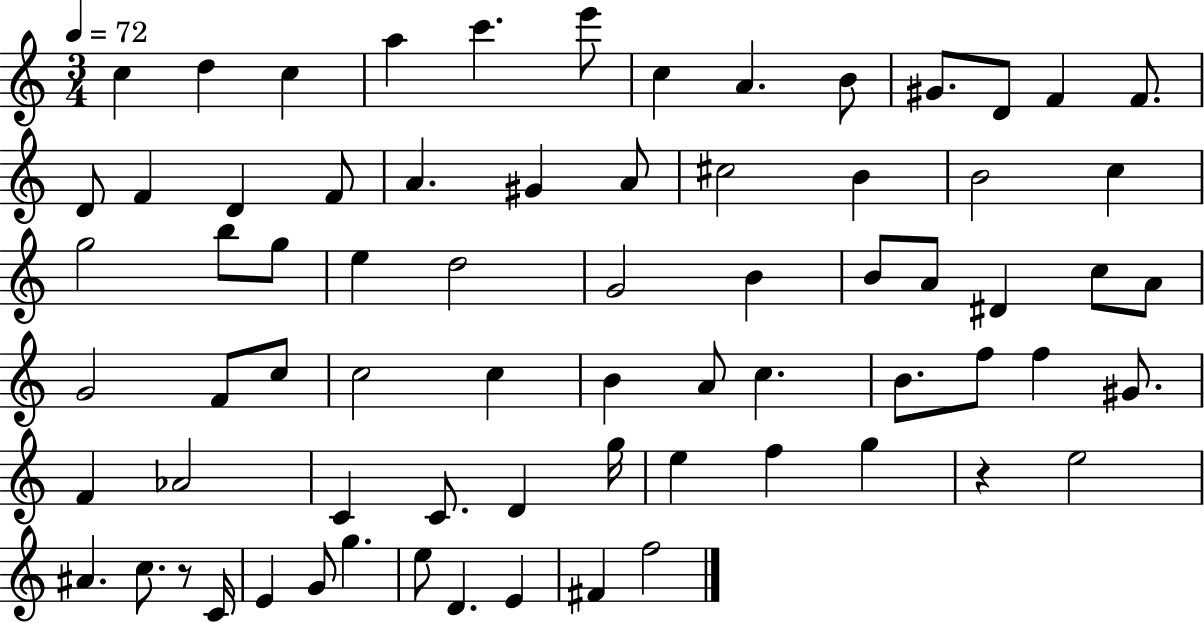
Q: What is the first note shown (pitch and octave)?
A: C5